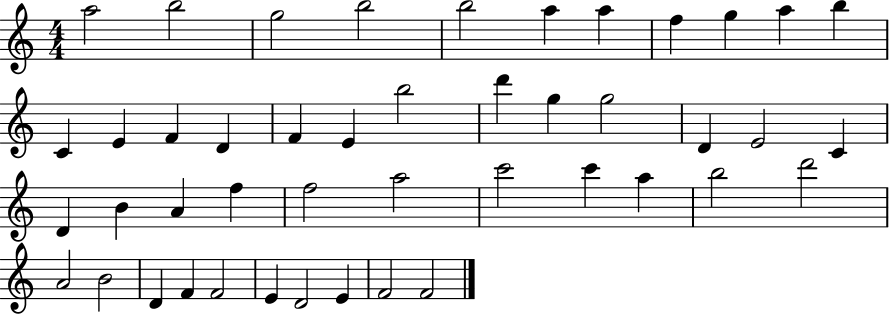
A5/h B5/h G5/h B5/h B5/h A5/q A5/q F5/q G5/q A5/q B5/q C4/q E4/q F4/q D4/q F4/q E4/q B5/h D6/q G5/q G5/h D4/q E4/h C4/q D4/q B4/q A4/q F5/q F5/h A5/h C6/h C6/q A5/q B5/h D6/h A4/h B4/h D4/q F4/q F4/h E4/q D4/h E4/q F4/h F4/h